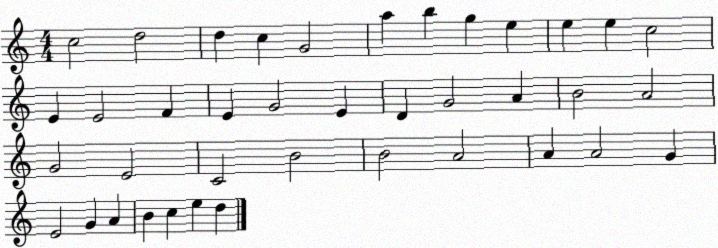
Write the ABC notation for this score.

X:1
T:
M:4/4
L:1/8
K:C
c4 d4 | d2 c2 G4 | a2 b2 g2 e2 | e2 e2 c4 |
E2 E4 F2 | E2 G4 E2 | D2 G4 A2 | B4 A4 |
G4 E4 | C4 B4 | B4 A4 | A2 A4 G2 |
E4 G2 A2 | B2 c2 e2 d2 |]